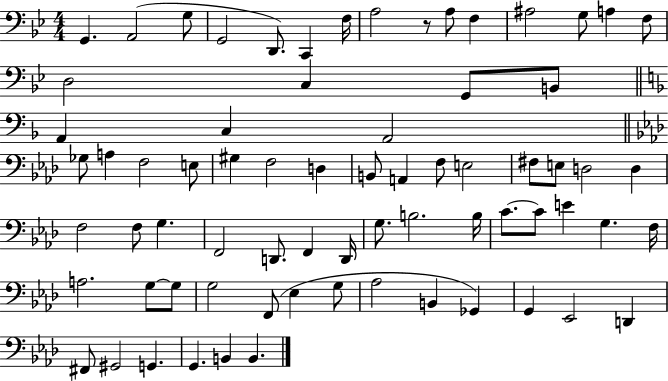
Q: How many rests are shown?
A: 1